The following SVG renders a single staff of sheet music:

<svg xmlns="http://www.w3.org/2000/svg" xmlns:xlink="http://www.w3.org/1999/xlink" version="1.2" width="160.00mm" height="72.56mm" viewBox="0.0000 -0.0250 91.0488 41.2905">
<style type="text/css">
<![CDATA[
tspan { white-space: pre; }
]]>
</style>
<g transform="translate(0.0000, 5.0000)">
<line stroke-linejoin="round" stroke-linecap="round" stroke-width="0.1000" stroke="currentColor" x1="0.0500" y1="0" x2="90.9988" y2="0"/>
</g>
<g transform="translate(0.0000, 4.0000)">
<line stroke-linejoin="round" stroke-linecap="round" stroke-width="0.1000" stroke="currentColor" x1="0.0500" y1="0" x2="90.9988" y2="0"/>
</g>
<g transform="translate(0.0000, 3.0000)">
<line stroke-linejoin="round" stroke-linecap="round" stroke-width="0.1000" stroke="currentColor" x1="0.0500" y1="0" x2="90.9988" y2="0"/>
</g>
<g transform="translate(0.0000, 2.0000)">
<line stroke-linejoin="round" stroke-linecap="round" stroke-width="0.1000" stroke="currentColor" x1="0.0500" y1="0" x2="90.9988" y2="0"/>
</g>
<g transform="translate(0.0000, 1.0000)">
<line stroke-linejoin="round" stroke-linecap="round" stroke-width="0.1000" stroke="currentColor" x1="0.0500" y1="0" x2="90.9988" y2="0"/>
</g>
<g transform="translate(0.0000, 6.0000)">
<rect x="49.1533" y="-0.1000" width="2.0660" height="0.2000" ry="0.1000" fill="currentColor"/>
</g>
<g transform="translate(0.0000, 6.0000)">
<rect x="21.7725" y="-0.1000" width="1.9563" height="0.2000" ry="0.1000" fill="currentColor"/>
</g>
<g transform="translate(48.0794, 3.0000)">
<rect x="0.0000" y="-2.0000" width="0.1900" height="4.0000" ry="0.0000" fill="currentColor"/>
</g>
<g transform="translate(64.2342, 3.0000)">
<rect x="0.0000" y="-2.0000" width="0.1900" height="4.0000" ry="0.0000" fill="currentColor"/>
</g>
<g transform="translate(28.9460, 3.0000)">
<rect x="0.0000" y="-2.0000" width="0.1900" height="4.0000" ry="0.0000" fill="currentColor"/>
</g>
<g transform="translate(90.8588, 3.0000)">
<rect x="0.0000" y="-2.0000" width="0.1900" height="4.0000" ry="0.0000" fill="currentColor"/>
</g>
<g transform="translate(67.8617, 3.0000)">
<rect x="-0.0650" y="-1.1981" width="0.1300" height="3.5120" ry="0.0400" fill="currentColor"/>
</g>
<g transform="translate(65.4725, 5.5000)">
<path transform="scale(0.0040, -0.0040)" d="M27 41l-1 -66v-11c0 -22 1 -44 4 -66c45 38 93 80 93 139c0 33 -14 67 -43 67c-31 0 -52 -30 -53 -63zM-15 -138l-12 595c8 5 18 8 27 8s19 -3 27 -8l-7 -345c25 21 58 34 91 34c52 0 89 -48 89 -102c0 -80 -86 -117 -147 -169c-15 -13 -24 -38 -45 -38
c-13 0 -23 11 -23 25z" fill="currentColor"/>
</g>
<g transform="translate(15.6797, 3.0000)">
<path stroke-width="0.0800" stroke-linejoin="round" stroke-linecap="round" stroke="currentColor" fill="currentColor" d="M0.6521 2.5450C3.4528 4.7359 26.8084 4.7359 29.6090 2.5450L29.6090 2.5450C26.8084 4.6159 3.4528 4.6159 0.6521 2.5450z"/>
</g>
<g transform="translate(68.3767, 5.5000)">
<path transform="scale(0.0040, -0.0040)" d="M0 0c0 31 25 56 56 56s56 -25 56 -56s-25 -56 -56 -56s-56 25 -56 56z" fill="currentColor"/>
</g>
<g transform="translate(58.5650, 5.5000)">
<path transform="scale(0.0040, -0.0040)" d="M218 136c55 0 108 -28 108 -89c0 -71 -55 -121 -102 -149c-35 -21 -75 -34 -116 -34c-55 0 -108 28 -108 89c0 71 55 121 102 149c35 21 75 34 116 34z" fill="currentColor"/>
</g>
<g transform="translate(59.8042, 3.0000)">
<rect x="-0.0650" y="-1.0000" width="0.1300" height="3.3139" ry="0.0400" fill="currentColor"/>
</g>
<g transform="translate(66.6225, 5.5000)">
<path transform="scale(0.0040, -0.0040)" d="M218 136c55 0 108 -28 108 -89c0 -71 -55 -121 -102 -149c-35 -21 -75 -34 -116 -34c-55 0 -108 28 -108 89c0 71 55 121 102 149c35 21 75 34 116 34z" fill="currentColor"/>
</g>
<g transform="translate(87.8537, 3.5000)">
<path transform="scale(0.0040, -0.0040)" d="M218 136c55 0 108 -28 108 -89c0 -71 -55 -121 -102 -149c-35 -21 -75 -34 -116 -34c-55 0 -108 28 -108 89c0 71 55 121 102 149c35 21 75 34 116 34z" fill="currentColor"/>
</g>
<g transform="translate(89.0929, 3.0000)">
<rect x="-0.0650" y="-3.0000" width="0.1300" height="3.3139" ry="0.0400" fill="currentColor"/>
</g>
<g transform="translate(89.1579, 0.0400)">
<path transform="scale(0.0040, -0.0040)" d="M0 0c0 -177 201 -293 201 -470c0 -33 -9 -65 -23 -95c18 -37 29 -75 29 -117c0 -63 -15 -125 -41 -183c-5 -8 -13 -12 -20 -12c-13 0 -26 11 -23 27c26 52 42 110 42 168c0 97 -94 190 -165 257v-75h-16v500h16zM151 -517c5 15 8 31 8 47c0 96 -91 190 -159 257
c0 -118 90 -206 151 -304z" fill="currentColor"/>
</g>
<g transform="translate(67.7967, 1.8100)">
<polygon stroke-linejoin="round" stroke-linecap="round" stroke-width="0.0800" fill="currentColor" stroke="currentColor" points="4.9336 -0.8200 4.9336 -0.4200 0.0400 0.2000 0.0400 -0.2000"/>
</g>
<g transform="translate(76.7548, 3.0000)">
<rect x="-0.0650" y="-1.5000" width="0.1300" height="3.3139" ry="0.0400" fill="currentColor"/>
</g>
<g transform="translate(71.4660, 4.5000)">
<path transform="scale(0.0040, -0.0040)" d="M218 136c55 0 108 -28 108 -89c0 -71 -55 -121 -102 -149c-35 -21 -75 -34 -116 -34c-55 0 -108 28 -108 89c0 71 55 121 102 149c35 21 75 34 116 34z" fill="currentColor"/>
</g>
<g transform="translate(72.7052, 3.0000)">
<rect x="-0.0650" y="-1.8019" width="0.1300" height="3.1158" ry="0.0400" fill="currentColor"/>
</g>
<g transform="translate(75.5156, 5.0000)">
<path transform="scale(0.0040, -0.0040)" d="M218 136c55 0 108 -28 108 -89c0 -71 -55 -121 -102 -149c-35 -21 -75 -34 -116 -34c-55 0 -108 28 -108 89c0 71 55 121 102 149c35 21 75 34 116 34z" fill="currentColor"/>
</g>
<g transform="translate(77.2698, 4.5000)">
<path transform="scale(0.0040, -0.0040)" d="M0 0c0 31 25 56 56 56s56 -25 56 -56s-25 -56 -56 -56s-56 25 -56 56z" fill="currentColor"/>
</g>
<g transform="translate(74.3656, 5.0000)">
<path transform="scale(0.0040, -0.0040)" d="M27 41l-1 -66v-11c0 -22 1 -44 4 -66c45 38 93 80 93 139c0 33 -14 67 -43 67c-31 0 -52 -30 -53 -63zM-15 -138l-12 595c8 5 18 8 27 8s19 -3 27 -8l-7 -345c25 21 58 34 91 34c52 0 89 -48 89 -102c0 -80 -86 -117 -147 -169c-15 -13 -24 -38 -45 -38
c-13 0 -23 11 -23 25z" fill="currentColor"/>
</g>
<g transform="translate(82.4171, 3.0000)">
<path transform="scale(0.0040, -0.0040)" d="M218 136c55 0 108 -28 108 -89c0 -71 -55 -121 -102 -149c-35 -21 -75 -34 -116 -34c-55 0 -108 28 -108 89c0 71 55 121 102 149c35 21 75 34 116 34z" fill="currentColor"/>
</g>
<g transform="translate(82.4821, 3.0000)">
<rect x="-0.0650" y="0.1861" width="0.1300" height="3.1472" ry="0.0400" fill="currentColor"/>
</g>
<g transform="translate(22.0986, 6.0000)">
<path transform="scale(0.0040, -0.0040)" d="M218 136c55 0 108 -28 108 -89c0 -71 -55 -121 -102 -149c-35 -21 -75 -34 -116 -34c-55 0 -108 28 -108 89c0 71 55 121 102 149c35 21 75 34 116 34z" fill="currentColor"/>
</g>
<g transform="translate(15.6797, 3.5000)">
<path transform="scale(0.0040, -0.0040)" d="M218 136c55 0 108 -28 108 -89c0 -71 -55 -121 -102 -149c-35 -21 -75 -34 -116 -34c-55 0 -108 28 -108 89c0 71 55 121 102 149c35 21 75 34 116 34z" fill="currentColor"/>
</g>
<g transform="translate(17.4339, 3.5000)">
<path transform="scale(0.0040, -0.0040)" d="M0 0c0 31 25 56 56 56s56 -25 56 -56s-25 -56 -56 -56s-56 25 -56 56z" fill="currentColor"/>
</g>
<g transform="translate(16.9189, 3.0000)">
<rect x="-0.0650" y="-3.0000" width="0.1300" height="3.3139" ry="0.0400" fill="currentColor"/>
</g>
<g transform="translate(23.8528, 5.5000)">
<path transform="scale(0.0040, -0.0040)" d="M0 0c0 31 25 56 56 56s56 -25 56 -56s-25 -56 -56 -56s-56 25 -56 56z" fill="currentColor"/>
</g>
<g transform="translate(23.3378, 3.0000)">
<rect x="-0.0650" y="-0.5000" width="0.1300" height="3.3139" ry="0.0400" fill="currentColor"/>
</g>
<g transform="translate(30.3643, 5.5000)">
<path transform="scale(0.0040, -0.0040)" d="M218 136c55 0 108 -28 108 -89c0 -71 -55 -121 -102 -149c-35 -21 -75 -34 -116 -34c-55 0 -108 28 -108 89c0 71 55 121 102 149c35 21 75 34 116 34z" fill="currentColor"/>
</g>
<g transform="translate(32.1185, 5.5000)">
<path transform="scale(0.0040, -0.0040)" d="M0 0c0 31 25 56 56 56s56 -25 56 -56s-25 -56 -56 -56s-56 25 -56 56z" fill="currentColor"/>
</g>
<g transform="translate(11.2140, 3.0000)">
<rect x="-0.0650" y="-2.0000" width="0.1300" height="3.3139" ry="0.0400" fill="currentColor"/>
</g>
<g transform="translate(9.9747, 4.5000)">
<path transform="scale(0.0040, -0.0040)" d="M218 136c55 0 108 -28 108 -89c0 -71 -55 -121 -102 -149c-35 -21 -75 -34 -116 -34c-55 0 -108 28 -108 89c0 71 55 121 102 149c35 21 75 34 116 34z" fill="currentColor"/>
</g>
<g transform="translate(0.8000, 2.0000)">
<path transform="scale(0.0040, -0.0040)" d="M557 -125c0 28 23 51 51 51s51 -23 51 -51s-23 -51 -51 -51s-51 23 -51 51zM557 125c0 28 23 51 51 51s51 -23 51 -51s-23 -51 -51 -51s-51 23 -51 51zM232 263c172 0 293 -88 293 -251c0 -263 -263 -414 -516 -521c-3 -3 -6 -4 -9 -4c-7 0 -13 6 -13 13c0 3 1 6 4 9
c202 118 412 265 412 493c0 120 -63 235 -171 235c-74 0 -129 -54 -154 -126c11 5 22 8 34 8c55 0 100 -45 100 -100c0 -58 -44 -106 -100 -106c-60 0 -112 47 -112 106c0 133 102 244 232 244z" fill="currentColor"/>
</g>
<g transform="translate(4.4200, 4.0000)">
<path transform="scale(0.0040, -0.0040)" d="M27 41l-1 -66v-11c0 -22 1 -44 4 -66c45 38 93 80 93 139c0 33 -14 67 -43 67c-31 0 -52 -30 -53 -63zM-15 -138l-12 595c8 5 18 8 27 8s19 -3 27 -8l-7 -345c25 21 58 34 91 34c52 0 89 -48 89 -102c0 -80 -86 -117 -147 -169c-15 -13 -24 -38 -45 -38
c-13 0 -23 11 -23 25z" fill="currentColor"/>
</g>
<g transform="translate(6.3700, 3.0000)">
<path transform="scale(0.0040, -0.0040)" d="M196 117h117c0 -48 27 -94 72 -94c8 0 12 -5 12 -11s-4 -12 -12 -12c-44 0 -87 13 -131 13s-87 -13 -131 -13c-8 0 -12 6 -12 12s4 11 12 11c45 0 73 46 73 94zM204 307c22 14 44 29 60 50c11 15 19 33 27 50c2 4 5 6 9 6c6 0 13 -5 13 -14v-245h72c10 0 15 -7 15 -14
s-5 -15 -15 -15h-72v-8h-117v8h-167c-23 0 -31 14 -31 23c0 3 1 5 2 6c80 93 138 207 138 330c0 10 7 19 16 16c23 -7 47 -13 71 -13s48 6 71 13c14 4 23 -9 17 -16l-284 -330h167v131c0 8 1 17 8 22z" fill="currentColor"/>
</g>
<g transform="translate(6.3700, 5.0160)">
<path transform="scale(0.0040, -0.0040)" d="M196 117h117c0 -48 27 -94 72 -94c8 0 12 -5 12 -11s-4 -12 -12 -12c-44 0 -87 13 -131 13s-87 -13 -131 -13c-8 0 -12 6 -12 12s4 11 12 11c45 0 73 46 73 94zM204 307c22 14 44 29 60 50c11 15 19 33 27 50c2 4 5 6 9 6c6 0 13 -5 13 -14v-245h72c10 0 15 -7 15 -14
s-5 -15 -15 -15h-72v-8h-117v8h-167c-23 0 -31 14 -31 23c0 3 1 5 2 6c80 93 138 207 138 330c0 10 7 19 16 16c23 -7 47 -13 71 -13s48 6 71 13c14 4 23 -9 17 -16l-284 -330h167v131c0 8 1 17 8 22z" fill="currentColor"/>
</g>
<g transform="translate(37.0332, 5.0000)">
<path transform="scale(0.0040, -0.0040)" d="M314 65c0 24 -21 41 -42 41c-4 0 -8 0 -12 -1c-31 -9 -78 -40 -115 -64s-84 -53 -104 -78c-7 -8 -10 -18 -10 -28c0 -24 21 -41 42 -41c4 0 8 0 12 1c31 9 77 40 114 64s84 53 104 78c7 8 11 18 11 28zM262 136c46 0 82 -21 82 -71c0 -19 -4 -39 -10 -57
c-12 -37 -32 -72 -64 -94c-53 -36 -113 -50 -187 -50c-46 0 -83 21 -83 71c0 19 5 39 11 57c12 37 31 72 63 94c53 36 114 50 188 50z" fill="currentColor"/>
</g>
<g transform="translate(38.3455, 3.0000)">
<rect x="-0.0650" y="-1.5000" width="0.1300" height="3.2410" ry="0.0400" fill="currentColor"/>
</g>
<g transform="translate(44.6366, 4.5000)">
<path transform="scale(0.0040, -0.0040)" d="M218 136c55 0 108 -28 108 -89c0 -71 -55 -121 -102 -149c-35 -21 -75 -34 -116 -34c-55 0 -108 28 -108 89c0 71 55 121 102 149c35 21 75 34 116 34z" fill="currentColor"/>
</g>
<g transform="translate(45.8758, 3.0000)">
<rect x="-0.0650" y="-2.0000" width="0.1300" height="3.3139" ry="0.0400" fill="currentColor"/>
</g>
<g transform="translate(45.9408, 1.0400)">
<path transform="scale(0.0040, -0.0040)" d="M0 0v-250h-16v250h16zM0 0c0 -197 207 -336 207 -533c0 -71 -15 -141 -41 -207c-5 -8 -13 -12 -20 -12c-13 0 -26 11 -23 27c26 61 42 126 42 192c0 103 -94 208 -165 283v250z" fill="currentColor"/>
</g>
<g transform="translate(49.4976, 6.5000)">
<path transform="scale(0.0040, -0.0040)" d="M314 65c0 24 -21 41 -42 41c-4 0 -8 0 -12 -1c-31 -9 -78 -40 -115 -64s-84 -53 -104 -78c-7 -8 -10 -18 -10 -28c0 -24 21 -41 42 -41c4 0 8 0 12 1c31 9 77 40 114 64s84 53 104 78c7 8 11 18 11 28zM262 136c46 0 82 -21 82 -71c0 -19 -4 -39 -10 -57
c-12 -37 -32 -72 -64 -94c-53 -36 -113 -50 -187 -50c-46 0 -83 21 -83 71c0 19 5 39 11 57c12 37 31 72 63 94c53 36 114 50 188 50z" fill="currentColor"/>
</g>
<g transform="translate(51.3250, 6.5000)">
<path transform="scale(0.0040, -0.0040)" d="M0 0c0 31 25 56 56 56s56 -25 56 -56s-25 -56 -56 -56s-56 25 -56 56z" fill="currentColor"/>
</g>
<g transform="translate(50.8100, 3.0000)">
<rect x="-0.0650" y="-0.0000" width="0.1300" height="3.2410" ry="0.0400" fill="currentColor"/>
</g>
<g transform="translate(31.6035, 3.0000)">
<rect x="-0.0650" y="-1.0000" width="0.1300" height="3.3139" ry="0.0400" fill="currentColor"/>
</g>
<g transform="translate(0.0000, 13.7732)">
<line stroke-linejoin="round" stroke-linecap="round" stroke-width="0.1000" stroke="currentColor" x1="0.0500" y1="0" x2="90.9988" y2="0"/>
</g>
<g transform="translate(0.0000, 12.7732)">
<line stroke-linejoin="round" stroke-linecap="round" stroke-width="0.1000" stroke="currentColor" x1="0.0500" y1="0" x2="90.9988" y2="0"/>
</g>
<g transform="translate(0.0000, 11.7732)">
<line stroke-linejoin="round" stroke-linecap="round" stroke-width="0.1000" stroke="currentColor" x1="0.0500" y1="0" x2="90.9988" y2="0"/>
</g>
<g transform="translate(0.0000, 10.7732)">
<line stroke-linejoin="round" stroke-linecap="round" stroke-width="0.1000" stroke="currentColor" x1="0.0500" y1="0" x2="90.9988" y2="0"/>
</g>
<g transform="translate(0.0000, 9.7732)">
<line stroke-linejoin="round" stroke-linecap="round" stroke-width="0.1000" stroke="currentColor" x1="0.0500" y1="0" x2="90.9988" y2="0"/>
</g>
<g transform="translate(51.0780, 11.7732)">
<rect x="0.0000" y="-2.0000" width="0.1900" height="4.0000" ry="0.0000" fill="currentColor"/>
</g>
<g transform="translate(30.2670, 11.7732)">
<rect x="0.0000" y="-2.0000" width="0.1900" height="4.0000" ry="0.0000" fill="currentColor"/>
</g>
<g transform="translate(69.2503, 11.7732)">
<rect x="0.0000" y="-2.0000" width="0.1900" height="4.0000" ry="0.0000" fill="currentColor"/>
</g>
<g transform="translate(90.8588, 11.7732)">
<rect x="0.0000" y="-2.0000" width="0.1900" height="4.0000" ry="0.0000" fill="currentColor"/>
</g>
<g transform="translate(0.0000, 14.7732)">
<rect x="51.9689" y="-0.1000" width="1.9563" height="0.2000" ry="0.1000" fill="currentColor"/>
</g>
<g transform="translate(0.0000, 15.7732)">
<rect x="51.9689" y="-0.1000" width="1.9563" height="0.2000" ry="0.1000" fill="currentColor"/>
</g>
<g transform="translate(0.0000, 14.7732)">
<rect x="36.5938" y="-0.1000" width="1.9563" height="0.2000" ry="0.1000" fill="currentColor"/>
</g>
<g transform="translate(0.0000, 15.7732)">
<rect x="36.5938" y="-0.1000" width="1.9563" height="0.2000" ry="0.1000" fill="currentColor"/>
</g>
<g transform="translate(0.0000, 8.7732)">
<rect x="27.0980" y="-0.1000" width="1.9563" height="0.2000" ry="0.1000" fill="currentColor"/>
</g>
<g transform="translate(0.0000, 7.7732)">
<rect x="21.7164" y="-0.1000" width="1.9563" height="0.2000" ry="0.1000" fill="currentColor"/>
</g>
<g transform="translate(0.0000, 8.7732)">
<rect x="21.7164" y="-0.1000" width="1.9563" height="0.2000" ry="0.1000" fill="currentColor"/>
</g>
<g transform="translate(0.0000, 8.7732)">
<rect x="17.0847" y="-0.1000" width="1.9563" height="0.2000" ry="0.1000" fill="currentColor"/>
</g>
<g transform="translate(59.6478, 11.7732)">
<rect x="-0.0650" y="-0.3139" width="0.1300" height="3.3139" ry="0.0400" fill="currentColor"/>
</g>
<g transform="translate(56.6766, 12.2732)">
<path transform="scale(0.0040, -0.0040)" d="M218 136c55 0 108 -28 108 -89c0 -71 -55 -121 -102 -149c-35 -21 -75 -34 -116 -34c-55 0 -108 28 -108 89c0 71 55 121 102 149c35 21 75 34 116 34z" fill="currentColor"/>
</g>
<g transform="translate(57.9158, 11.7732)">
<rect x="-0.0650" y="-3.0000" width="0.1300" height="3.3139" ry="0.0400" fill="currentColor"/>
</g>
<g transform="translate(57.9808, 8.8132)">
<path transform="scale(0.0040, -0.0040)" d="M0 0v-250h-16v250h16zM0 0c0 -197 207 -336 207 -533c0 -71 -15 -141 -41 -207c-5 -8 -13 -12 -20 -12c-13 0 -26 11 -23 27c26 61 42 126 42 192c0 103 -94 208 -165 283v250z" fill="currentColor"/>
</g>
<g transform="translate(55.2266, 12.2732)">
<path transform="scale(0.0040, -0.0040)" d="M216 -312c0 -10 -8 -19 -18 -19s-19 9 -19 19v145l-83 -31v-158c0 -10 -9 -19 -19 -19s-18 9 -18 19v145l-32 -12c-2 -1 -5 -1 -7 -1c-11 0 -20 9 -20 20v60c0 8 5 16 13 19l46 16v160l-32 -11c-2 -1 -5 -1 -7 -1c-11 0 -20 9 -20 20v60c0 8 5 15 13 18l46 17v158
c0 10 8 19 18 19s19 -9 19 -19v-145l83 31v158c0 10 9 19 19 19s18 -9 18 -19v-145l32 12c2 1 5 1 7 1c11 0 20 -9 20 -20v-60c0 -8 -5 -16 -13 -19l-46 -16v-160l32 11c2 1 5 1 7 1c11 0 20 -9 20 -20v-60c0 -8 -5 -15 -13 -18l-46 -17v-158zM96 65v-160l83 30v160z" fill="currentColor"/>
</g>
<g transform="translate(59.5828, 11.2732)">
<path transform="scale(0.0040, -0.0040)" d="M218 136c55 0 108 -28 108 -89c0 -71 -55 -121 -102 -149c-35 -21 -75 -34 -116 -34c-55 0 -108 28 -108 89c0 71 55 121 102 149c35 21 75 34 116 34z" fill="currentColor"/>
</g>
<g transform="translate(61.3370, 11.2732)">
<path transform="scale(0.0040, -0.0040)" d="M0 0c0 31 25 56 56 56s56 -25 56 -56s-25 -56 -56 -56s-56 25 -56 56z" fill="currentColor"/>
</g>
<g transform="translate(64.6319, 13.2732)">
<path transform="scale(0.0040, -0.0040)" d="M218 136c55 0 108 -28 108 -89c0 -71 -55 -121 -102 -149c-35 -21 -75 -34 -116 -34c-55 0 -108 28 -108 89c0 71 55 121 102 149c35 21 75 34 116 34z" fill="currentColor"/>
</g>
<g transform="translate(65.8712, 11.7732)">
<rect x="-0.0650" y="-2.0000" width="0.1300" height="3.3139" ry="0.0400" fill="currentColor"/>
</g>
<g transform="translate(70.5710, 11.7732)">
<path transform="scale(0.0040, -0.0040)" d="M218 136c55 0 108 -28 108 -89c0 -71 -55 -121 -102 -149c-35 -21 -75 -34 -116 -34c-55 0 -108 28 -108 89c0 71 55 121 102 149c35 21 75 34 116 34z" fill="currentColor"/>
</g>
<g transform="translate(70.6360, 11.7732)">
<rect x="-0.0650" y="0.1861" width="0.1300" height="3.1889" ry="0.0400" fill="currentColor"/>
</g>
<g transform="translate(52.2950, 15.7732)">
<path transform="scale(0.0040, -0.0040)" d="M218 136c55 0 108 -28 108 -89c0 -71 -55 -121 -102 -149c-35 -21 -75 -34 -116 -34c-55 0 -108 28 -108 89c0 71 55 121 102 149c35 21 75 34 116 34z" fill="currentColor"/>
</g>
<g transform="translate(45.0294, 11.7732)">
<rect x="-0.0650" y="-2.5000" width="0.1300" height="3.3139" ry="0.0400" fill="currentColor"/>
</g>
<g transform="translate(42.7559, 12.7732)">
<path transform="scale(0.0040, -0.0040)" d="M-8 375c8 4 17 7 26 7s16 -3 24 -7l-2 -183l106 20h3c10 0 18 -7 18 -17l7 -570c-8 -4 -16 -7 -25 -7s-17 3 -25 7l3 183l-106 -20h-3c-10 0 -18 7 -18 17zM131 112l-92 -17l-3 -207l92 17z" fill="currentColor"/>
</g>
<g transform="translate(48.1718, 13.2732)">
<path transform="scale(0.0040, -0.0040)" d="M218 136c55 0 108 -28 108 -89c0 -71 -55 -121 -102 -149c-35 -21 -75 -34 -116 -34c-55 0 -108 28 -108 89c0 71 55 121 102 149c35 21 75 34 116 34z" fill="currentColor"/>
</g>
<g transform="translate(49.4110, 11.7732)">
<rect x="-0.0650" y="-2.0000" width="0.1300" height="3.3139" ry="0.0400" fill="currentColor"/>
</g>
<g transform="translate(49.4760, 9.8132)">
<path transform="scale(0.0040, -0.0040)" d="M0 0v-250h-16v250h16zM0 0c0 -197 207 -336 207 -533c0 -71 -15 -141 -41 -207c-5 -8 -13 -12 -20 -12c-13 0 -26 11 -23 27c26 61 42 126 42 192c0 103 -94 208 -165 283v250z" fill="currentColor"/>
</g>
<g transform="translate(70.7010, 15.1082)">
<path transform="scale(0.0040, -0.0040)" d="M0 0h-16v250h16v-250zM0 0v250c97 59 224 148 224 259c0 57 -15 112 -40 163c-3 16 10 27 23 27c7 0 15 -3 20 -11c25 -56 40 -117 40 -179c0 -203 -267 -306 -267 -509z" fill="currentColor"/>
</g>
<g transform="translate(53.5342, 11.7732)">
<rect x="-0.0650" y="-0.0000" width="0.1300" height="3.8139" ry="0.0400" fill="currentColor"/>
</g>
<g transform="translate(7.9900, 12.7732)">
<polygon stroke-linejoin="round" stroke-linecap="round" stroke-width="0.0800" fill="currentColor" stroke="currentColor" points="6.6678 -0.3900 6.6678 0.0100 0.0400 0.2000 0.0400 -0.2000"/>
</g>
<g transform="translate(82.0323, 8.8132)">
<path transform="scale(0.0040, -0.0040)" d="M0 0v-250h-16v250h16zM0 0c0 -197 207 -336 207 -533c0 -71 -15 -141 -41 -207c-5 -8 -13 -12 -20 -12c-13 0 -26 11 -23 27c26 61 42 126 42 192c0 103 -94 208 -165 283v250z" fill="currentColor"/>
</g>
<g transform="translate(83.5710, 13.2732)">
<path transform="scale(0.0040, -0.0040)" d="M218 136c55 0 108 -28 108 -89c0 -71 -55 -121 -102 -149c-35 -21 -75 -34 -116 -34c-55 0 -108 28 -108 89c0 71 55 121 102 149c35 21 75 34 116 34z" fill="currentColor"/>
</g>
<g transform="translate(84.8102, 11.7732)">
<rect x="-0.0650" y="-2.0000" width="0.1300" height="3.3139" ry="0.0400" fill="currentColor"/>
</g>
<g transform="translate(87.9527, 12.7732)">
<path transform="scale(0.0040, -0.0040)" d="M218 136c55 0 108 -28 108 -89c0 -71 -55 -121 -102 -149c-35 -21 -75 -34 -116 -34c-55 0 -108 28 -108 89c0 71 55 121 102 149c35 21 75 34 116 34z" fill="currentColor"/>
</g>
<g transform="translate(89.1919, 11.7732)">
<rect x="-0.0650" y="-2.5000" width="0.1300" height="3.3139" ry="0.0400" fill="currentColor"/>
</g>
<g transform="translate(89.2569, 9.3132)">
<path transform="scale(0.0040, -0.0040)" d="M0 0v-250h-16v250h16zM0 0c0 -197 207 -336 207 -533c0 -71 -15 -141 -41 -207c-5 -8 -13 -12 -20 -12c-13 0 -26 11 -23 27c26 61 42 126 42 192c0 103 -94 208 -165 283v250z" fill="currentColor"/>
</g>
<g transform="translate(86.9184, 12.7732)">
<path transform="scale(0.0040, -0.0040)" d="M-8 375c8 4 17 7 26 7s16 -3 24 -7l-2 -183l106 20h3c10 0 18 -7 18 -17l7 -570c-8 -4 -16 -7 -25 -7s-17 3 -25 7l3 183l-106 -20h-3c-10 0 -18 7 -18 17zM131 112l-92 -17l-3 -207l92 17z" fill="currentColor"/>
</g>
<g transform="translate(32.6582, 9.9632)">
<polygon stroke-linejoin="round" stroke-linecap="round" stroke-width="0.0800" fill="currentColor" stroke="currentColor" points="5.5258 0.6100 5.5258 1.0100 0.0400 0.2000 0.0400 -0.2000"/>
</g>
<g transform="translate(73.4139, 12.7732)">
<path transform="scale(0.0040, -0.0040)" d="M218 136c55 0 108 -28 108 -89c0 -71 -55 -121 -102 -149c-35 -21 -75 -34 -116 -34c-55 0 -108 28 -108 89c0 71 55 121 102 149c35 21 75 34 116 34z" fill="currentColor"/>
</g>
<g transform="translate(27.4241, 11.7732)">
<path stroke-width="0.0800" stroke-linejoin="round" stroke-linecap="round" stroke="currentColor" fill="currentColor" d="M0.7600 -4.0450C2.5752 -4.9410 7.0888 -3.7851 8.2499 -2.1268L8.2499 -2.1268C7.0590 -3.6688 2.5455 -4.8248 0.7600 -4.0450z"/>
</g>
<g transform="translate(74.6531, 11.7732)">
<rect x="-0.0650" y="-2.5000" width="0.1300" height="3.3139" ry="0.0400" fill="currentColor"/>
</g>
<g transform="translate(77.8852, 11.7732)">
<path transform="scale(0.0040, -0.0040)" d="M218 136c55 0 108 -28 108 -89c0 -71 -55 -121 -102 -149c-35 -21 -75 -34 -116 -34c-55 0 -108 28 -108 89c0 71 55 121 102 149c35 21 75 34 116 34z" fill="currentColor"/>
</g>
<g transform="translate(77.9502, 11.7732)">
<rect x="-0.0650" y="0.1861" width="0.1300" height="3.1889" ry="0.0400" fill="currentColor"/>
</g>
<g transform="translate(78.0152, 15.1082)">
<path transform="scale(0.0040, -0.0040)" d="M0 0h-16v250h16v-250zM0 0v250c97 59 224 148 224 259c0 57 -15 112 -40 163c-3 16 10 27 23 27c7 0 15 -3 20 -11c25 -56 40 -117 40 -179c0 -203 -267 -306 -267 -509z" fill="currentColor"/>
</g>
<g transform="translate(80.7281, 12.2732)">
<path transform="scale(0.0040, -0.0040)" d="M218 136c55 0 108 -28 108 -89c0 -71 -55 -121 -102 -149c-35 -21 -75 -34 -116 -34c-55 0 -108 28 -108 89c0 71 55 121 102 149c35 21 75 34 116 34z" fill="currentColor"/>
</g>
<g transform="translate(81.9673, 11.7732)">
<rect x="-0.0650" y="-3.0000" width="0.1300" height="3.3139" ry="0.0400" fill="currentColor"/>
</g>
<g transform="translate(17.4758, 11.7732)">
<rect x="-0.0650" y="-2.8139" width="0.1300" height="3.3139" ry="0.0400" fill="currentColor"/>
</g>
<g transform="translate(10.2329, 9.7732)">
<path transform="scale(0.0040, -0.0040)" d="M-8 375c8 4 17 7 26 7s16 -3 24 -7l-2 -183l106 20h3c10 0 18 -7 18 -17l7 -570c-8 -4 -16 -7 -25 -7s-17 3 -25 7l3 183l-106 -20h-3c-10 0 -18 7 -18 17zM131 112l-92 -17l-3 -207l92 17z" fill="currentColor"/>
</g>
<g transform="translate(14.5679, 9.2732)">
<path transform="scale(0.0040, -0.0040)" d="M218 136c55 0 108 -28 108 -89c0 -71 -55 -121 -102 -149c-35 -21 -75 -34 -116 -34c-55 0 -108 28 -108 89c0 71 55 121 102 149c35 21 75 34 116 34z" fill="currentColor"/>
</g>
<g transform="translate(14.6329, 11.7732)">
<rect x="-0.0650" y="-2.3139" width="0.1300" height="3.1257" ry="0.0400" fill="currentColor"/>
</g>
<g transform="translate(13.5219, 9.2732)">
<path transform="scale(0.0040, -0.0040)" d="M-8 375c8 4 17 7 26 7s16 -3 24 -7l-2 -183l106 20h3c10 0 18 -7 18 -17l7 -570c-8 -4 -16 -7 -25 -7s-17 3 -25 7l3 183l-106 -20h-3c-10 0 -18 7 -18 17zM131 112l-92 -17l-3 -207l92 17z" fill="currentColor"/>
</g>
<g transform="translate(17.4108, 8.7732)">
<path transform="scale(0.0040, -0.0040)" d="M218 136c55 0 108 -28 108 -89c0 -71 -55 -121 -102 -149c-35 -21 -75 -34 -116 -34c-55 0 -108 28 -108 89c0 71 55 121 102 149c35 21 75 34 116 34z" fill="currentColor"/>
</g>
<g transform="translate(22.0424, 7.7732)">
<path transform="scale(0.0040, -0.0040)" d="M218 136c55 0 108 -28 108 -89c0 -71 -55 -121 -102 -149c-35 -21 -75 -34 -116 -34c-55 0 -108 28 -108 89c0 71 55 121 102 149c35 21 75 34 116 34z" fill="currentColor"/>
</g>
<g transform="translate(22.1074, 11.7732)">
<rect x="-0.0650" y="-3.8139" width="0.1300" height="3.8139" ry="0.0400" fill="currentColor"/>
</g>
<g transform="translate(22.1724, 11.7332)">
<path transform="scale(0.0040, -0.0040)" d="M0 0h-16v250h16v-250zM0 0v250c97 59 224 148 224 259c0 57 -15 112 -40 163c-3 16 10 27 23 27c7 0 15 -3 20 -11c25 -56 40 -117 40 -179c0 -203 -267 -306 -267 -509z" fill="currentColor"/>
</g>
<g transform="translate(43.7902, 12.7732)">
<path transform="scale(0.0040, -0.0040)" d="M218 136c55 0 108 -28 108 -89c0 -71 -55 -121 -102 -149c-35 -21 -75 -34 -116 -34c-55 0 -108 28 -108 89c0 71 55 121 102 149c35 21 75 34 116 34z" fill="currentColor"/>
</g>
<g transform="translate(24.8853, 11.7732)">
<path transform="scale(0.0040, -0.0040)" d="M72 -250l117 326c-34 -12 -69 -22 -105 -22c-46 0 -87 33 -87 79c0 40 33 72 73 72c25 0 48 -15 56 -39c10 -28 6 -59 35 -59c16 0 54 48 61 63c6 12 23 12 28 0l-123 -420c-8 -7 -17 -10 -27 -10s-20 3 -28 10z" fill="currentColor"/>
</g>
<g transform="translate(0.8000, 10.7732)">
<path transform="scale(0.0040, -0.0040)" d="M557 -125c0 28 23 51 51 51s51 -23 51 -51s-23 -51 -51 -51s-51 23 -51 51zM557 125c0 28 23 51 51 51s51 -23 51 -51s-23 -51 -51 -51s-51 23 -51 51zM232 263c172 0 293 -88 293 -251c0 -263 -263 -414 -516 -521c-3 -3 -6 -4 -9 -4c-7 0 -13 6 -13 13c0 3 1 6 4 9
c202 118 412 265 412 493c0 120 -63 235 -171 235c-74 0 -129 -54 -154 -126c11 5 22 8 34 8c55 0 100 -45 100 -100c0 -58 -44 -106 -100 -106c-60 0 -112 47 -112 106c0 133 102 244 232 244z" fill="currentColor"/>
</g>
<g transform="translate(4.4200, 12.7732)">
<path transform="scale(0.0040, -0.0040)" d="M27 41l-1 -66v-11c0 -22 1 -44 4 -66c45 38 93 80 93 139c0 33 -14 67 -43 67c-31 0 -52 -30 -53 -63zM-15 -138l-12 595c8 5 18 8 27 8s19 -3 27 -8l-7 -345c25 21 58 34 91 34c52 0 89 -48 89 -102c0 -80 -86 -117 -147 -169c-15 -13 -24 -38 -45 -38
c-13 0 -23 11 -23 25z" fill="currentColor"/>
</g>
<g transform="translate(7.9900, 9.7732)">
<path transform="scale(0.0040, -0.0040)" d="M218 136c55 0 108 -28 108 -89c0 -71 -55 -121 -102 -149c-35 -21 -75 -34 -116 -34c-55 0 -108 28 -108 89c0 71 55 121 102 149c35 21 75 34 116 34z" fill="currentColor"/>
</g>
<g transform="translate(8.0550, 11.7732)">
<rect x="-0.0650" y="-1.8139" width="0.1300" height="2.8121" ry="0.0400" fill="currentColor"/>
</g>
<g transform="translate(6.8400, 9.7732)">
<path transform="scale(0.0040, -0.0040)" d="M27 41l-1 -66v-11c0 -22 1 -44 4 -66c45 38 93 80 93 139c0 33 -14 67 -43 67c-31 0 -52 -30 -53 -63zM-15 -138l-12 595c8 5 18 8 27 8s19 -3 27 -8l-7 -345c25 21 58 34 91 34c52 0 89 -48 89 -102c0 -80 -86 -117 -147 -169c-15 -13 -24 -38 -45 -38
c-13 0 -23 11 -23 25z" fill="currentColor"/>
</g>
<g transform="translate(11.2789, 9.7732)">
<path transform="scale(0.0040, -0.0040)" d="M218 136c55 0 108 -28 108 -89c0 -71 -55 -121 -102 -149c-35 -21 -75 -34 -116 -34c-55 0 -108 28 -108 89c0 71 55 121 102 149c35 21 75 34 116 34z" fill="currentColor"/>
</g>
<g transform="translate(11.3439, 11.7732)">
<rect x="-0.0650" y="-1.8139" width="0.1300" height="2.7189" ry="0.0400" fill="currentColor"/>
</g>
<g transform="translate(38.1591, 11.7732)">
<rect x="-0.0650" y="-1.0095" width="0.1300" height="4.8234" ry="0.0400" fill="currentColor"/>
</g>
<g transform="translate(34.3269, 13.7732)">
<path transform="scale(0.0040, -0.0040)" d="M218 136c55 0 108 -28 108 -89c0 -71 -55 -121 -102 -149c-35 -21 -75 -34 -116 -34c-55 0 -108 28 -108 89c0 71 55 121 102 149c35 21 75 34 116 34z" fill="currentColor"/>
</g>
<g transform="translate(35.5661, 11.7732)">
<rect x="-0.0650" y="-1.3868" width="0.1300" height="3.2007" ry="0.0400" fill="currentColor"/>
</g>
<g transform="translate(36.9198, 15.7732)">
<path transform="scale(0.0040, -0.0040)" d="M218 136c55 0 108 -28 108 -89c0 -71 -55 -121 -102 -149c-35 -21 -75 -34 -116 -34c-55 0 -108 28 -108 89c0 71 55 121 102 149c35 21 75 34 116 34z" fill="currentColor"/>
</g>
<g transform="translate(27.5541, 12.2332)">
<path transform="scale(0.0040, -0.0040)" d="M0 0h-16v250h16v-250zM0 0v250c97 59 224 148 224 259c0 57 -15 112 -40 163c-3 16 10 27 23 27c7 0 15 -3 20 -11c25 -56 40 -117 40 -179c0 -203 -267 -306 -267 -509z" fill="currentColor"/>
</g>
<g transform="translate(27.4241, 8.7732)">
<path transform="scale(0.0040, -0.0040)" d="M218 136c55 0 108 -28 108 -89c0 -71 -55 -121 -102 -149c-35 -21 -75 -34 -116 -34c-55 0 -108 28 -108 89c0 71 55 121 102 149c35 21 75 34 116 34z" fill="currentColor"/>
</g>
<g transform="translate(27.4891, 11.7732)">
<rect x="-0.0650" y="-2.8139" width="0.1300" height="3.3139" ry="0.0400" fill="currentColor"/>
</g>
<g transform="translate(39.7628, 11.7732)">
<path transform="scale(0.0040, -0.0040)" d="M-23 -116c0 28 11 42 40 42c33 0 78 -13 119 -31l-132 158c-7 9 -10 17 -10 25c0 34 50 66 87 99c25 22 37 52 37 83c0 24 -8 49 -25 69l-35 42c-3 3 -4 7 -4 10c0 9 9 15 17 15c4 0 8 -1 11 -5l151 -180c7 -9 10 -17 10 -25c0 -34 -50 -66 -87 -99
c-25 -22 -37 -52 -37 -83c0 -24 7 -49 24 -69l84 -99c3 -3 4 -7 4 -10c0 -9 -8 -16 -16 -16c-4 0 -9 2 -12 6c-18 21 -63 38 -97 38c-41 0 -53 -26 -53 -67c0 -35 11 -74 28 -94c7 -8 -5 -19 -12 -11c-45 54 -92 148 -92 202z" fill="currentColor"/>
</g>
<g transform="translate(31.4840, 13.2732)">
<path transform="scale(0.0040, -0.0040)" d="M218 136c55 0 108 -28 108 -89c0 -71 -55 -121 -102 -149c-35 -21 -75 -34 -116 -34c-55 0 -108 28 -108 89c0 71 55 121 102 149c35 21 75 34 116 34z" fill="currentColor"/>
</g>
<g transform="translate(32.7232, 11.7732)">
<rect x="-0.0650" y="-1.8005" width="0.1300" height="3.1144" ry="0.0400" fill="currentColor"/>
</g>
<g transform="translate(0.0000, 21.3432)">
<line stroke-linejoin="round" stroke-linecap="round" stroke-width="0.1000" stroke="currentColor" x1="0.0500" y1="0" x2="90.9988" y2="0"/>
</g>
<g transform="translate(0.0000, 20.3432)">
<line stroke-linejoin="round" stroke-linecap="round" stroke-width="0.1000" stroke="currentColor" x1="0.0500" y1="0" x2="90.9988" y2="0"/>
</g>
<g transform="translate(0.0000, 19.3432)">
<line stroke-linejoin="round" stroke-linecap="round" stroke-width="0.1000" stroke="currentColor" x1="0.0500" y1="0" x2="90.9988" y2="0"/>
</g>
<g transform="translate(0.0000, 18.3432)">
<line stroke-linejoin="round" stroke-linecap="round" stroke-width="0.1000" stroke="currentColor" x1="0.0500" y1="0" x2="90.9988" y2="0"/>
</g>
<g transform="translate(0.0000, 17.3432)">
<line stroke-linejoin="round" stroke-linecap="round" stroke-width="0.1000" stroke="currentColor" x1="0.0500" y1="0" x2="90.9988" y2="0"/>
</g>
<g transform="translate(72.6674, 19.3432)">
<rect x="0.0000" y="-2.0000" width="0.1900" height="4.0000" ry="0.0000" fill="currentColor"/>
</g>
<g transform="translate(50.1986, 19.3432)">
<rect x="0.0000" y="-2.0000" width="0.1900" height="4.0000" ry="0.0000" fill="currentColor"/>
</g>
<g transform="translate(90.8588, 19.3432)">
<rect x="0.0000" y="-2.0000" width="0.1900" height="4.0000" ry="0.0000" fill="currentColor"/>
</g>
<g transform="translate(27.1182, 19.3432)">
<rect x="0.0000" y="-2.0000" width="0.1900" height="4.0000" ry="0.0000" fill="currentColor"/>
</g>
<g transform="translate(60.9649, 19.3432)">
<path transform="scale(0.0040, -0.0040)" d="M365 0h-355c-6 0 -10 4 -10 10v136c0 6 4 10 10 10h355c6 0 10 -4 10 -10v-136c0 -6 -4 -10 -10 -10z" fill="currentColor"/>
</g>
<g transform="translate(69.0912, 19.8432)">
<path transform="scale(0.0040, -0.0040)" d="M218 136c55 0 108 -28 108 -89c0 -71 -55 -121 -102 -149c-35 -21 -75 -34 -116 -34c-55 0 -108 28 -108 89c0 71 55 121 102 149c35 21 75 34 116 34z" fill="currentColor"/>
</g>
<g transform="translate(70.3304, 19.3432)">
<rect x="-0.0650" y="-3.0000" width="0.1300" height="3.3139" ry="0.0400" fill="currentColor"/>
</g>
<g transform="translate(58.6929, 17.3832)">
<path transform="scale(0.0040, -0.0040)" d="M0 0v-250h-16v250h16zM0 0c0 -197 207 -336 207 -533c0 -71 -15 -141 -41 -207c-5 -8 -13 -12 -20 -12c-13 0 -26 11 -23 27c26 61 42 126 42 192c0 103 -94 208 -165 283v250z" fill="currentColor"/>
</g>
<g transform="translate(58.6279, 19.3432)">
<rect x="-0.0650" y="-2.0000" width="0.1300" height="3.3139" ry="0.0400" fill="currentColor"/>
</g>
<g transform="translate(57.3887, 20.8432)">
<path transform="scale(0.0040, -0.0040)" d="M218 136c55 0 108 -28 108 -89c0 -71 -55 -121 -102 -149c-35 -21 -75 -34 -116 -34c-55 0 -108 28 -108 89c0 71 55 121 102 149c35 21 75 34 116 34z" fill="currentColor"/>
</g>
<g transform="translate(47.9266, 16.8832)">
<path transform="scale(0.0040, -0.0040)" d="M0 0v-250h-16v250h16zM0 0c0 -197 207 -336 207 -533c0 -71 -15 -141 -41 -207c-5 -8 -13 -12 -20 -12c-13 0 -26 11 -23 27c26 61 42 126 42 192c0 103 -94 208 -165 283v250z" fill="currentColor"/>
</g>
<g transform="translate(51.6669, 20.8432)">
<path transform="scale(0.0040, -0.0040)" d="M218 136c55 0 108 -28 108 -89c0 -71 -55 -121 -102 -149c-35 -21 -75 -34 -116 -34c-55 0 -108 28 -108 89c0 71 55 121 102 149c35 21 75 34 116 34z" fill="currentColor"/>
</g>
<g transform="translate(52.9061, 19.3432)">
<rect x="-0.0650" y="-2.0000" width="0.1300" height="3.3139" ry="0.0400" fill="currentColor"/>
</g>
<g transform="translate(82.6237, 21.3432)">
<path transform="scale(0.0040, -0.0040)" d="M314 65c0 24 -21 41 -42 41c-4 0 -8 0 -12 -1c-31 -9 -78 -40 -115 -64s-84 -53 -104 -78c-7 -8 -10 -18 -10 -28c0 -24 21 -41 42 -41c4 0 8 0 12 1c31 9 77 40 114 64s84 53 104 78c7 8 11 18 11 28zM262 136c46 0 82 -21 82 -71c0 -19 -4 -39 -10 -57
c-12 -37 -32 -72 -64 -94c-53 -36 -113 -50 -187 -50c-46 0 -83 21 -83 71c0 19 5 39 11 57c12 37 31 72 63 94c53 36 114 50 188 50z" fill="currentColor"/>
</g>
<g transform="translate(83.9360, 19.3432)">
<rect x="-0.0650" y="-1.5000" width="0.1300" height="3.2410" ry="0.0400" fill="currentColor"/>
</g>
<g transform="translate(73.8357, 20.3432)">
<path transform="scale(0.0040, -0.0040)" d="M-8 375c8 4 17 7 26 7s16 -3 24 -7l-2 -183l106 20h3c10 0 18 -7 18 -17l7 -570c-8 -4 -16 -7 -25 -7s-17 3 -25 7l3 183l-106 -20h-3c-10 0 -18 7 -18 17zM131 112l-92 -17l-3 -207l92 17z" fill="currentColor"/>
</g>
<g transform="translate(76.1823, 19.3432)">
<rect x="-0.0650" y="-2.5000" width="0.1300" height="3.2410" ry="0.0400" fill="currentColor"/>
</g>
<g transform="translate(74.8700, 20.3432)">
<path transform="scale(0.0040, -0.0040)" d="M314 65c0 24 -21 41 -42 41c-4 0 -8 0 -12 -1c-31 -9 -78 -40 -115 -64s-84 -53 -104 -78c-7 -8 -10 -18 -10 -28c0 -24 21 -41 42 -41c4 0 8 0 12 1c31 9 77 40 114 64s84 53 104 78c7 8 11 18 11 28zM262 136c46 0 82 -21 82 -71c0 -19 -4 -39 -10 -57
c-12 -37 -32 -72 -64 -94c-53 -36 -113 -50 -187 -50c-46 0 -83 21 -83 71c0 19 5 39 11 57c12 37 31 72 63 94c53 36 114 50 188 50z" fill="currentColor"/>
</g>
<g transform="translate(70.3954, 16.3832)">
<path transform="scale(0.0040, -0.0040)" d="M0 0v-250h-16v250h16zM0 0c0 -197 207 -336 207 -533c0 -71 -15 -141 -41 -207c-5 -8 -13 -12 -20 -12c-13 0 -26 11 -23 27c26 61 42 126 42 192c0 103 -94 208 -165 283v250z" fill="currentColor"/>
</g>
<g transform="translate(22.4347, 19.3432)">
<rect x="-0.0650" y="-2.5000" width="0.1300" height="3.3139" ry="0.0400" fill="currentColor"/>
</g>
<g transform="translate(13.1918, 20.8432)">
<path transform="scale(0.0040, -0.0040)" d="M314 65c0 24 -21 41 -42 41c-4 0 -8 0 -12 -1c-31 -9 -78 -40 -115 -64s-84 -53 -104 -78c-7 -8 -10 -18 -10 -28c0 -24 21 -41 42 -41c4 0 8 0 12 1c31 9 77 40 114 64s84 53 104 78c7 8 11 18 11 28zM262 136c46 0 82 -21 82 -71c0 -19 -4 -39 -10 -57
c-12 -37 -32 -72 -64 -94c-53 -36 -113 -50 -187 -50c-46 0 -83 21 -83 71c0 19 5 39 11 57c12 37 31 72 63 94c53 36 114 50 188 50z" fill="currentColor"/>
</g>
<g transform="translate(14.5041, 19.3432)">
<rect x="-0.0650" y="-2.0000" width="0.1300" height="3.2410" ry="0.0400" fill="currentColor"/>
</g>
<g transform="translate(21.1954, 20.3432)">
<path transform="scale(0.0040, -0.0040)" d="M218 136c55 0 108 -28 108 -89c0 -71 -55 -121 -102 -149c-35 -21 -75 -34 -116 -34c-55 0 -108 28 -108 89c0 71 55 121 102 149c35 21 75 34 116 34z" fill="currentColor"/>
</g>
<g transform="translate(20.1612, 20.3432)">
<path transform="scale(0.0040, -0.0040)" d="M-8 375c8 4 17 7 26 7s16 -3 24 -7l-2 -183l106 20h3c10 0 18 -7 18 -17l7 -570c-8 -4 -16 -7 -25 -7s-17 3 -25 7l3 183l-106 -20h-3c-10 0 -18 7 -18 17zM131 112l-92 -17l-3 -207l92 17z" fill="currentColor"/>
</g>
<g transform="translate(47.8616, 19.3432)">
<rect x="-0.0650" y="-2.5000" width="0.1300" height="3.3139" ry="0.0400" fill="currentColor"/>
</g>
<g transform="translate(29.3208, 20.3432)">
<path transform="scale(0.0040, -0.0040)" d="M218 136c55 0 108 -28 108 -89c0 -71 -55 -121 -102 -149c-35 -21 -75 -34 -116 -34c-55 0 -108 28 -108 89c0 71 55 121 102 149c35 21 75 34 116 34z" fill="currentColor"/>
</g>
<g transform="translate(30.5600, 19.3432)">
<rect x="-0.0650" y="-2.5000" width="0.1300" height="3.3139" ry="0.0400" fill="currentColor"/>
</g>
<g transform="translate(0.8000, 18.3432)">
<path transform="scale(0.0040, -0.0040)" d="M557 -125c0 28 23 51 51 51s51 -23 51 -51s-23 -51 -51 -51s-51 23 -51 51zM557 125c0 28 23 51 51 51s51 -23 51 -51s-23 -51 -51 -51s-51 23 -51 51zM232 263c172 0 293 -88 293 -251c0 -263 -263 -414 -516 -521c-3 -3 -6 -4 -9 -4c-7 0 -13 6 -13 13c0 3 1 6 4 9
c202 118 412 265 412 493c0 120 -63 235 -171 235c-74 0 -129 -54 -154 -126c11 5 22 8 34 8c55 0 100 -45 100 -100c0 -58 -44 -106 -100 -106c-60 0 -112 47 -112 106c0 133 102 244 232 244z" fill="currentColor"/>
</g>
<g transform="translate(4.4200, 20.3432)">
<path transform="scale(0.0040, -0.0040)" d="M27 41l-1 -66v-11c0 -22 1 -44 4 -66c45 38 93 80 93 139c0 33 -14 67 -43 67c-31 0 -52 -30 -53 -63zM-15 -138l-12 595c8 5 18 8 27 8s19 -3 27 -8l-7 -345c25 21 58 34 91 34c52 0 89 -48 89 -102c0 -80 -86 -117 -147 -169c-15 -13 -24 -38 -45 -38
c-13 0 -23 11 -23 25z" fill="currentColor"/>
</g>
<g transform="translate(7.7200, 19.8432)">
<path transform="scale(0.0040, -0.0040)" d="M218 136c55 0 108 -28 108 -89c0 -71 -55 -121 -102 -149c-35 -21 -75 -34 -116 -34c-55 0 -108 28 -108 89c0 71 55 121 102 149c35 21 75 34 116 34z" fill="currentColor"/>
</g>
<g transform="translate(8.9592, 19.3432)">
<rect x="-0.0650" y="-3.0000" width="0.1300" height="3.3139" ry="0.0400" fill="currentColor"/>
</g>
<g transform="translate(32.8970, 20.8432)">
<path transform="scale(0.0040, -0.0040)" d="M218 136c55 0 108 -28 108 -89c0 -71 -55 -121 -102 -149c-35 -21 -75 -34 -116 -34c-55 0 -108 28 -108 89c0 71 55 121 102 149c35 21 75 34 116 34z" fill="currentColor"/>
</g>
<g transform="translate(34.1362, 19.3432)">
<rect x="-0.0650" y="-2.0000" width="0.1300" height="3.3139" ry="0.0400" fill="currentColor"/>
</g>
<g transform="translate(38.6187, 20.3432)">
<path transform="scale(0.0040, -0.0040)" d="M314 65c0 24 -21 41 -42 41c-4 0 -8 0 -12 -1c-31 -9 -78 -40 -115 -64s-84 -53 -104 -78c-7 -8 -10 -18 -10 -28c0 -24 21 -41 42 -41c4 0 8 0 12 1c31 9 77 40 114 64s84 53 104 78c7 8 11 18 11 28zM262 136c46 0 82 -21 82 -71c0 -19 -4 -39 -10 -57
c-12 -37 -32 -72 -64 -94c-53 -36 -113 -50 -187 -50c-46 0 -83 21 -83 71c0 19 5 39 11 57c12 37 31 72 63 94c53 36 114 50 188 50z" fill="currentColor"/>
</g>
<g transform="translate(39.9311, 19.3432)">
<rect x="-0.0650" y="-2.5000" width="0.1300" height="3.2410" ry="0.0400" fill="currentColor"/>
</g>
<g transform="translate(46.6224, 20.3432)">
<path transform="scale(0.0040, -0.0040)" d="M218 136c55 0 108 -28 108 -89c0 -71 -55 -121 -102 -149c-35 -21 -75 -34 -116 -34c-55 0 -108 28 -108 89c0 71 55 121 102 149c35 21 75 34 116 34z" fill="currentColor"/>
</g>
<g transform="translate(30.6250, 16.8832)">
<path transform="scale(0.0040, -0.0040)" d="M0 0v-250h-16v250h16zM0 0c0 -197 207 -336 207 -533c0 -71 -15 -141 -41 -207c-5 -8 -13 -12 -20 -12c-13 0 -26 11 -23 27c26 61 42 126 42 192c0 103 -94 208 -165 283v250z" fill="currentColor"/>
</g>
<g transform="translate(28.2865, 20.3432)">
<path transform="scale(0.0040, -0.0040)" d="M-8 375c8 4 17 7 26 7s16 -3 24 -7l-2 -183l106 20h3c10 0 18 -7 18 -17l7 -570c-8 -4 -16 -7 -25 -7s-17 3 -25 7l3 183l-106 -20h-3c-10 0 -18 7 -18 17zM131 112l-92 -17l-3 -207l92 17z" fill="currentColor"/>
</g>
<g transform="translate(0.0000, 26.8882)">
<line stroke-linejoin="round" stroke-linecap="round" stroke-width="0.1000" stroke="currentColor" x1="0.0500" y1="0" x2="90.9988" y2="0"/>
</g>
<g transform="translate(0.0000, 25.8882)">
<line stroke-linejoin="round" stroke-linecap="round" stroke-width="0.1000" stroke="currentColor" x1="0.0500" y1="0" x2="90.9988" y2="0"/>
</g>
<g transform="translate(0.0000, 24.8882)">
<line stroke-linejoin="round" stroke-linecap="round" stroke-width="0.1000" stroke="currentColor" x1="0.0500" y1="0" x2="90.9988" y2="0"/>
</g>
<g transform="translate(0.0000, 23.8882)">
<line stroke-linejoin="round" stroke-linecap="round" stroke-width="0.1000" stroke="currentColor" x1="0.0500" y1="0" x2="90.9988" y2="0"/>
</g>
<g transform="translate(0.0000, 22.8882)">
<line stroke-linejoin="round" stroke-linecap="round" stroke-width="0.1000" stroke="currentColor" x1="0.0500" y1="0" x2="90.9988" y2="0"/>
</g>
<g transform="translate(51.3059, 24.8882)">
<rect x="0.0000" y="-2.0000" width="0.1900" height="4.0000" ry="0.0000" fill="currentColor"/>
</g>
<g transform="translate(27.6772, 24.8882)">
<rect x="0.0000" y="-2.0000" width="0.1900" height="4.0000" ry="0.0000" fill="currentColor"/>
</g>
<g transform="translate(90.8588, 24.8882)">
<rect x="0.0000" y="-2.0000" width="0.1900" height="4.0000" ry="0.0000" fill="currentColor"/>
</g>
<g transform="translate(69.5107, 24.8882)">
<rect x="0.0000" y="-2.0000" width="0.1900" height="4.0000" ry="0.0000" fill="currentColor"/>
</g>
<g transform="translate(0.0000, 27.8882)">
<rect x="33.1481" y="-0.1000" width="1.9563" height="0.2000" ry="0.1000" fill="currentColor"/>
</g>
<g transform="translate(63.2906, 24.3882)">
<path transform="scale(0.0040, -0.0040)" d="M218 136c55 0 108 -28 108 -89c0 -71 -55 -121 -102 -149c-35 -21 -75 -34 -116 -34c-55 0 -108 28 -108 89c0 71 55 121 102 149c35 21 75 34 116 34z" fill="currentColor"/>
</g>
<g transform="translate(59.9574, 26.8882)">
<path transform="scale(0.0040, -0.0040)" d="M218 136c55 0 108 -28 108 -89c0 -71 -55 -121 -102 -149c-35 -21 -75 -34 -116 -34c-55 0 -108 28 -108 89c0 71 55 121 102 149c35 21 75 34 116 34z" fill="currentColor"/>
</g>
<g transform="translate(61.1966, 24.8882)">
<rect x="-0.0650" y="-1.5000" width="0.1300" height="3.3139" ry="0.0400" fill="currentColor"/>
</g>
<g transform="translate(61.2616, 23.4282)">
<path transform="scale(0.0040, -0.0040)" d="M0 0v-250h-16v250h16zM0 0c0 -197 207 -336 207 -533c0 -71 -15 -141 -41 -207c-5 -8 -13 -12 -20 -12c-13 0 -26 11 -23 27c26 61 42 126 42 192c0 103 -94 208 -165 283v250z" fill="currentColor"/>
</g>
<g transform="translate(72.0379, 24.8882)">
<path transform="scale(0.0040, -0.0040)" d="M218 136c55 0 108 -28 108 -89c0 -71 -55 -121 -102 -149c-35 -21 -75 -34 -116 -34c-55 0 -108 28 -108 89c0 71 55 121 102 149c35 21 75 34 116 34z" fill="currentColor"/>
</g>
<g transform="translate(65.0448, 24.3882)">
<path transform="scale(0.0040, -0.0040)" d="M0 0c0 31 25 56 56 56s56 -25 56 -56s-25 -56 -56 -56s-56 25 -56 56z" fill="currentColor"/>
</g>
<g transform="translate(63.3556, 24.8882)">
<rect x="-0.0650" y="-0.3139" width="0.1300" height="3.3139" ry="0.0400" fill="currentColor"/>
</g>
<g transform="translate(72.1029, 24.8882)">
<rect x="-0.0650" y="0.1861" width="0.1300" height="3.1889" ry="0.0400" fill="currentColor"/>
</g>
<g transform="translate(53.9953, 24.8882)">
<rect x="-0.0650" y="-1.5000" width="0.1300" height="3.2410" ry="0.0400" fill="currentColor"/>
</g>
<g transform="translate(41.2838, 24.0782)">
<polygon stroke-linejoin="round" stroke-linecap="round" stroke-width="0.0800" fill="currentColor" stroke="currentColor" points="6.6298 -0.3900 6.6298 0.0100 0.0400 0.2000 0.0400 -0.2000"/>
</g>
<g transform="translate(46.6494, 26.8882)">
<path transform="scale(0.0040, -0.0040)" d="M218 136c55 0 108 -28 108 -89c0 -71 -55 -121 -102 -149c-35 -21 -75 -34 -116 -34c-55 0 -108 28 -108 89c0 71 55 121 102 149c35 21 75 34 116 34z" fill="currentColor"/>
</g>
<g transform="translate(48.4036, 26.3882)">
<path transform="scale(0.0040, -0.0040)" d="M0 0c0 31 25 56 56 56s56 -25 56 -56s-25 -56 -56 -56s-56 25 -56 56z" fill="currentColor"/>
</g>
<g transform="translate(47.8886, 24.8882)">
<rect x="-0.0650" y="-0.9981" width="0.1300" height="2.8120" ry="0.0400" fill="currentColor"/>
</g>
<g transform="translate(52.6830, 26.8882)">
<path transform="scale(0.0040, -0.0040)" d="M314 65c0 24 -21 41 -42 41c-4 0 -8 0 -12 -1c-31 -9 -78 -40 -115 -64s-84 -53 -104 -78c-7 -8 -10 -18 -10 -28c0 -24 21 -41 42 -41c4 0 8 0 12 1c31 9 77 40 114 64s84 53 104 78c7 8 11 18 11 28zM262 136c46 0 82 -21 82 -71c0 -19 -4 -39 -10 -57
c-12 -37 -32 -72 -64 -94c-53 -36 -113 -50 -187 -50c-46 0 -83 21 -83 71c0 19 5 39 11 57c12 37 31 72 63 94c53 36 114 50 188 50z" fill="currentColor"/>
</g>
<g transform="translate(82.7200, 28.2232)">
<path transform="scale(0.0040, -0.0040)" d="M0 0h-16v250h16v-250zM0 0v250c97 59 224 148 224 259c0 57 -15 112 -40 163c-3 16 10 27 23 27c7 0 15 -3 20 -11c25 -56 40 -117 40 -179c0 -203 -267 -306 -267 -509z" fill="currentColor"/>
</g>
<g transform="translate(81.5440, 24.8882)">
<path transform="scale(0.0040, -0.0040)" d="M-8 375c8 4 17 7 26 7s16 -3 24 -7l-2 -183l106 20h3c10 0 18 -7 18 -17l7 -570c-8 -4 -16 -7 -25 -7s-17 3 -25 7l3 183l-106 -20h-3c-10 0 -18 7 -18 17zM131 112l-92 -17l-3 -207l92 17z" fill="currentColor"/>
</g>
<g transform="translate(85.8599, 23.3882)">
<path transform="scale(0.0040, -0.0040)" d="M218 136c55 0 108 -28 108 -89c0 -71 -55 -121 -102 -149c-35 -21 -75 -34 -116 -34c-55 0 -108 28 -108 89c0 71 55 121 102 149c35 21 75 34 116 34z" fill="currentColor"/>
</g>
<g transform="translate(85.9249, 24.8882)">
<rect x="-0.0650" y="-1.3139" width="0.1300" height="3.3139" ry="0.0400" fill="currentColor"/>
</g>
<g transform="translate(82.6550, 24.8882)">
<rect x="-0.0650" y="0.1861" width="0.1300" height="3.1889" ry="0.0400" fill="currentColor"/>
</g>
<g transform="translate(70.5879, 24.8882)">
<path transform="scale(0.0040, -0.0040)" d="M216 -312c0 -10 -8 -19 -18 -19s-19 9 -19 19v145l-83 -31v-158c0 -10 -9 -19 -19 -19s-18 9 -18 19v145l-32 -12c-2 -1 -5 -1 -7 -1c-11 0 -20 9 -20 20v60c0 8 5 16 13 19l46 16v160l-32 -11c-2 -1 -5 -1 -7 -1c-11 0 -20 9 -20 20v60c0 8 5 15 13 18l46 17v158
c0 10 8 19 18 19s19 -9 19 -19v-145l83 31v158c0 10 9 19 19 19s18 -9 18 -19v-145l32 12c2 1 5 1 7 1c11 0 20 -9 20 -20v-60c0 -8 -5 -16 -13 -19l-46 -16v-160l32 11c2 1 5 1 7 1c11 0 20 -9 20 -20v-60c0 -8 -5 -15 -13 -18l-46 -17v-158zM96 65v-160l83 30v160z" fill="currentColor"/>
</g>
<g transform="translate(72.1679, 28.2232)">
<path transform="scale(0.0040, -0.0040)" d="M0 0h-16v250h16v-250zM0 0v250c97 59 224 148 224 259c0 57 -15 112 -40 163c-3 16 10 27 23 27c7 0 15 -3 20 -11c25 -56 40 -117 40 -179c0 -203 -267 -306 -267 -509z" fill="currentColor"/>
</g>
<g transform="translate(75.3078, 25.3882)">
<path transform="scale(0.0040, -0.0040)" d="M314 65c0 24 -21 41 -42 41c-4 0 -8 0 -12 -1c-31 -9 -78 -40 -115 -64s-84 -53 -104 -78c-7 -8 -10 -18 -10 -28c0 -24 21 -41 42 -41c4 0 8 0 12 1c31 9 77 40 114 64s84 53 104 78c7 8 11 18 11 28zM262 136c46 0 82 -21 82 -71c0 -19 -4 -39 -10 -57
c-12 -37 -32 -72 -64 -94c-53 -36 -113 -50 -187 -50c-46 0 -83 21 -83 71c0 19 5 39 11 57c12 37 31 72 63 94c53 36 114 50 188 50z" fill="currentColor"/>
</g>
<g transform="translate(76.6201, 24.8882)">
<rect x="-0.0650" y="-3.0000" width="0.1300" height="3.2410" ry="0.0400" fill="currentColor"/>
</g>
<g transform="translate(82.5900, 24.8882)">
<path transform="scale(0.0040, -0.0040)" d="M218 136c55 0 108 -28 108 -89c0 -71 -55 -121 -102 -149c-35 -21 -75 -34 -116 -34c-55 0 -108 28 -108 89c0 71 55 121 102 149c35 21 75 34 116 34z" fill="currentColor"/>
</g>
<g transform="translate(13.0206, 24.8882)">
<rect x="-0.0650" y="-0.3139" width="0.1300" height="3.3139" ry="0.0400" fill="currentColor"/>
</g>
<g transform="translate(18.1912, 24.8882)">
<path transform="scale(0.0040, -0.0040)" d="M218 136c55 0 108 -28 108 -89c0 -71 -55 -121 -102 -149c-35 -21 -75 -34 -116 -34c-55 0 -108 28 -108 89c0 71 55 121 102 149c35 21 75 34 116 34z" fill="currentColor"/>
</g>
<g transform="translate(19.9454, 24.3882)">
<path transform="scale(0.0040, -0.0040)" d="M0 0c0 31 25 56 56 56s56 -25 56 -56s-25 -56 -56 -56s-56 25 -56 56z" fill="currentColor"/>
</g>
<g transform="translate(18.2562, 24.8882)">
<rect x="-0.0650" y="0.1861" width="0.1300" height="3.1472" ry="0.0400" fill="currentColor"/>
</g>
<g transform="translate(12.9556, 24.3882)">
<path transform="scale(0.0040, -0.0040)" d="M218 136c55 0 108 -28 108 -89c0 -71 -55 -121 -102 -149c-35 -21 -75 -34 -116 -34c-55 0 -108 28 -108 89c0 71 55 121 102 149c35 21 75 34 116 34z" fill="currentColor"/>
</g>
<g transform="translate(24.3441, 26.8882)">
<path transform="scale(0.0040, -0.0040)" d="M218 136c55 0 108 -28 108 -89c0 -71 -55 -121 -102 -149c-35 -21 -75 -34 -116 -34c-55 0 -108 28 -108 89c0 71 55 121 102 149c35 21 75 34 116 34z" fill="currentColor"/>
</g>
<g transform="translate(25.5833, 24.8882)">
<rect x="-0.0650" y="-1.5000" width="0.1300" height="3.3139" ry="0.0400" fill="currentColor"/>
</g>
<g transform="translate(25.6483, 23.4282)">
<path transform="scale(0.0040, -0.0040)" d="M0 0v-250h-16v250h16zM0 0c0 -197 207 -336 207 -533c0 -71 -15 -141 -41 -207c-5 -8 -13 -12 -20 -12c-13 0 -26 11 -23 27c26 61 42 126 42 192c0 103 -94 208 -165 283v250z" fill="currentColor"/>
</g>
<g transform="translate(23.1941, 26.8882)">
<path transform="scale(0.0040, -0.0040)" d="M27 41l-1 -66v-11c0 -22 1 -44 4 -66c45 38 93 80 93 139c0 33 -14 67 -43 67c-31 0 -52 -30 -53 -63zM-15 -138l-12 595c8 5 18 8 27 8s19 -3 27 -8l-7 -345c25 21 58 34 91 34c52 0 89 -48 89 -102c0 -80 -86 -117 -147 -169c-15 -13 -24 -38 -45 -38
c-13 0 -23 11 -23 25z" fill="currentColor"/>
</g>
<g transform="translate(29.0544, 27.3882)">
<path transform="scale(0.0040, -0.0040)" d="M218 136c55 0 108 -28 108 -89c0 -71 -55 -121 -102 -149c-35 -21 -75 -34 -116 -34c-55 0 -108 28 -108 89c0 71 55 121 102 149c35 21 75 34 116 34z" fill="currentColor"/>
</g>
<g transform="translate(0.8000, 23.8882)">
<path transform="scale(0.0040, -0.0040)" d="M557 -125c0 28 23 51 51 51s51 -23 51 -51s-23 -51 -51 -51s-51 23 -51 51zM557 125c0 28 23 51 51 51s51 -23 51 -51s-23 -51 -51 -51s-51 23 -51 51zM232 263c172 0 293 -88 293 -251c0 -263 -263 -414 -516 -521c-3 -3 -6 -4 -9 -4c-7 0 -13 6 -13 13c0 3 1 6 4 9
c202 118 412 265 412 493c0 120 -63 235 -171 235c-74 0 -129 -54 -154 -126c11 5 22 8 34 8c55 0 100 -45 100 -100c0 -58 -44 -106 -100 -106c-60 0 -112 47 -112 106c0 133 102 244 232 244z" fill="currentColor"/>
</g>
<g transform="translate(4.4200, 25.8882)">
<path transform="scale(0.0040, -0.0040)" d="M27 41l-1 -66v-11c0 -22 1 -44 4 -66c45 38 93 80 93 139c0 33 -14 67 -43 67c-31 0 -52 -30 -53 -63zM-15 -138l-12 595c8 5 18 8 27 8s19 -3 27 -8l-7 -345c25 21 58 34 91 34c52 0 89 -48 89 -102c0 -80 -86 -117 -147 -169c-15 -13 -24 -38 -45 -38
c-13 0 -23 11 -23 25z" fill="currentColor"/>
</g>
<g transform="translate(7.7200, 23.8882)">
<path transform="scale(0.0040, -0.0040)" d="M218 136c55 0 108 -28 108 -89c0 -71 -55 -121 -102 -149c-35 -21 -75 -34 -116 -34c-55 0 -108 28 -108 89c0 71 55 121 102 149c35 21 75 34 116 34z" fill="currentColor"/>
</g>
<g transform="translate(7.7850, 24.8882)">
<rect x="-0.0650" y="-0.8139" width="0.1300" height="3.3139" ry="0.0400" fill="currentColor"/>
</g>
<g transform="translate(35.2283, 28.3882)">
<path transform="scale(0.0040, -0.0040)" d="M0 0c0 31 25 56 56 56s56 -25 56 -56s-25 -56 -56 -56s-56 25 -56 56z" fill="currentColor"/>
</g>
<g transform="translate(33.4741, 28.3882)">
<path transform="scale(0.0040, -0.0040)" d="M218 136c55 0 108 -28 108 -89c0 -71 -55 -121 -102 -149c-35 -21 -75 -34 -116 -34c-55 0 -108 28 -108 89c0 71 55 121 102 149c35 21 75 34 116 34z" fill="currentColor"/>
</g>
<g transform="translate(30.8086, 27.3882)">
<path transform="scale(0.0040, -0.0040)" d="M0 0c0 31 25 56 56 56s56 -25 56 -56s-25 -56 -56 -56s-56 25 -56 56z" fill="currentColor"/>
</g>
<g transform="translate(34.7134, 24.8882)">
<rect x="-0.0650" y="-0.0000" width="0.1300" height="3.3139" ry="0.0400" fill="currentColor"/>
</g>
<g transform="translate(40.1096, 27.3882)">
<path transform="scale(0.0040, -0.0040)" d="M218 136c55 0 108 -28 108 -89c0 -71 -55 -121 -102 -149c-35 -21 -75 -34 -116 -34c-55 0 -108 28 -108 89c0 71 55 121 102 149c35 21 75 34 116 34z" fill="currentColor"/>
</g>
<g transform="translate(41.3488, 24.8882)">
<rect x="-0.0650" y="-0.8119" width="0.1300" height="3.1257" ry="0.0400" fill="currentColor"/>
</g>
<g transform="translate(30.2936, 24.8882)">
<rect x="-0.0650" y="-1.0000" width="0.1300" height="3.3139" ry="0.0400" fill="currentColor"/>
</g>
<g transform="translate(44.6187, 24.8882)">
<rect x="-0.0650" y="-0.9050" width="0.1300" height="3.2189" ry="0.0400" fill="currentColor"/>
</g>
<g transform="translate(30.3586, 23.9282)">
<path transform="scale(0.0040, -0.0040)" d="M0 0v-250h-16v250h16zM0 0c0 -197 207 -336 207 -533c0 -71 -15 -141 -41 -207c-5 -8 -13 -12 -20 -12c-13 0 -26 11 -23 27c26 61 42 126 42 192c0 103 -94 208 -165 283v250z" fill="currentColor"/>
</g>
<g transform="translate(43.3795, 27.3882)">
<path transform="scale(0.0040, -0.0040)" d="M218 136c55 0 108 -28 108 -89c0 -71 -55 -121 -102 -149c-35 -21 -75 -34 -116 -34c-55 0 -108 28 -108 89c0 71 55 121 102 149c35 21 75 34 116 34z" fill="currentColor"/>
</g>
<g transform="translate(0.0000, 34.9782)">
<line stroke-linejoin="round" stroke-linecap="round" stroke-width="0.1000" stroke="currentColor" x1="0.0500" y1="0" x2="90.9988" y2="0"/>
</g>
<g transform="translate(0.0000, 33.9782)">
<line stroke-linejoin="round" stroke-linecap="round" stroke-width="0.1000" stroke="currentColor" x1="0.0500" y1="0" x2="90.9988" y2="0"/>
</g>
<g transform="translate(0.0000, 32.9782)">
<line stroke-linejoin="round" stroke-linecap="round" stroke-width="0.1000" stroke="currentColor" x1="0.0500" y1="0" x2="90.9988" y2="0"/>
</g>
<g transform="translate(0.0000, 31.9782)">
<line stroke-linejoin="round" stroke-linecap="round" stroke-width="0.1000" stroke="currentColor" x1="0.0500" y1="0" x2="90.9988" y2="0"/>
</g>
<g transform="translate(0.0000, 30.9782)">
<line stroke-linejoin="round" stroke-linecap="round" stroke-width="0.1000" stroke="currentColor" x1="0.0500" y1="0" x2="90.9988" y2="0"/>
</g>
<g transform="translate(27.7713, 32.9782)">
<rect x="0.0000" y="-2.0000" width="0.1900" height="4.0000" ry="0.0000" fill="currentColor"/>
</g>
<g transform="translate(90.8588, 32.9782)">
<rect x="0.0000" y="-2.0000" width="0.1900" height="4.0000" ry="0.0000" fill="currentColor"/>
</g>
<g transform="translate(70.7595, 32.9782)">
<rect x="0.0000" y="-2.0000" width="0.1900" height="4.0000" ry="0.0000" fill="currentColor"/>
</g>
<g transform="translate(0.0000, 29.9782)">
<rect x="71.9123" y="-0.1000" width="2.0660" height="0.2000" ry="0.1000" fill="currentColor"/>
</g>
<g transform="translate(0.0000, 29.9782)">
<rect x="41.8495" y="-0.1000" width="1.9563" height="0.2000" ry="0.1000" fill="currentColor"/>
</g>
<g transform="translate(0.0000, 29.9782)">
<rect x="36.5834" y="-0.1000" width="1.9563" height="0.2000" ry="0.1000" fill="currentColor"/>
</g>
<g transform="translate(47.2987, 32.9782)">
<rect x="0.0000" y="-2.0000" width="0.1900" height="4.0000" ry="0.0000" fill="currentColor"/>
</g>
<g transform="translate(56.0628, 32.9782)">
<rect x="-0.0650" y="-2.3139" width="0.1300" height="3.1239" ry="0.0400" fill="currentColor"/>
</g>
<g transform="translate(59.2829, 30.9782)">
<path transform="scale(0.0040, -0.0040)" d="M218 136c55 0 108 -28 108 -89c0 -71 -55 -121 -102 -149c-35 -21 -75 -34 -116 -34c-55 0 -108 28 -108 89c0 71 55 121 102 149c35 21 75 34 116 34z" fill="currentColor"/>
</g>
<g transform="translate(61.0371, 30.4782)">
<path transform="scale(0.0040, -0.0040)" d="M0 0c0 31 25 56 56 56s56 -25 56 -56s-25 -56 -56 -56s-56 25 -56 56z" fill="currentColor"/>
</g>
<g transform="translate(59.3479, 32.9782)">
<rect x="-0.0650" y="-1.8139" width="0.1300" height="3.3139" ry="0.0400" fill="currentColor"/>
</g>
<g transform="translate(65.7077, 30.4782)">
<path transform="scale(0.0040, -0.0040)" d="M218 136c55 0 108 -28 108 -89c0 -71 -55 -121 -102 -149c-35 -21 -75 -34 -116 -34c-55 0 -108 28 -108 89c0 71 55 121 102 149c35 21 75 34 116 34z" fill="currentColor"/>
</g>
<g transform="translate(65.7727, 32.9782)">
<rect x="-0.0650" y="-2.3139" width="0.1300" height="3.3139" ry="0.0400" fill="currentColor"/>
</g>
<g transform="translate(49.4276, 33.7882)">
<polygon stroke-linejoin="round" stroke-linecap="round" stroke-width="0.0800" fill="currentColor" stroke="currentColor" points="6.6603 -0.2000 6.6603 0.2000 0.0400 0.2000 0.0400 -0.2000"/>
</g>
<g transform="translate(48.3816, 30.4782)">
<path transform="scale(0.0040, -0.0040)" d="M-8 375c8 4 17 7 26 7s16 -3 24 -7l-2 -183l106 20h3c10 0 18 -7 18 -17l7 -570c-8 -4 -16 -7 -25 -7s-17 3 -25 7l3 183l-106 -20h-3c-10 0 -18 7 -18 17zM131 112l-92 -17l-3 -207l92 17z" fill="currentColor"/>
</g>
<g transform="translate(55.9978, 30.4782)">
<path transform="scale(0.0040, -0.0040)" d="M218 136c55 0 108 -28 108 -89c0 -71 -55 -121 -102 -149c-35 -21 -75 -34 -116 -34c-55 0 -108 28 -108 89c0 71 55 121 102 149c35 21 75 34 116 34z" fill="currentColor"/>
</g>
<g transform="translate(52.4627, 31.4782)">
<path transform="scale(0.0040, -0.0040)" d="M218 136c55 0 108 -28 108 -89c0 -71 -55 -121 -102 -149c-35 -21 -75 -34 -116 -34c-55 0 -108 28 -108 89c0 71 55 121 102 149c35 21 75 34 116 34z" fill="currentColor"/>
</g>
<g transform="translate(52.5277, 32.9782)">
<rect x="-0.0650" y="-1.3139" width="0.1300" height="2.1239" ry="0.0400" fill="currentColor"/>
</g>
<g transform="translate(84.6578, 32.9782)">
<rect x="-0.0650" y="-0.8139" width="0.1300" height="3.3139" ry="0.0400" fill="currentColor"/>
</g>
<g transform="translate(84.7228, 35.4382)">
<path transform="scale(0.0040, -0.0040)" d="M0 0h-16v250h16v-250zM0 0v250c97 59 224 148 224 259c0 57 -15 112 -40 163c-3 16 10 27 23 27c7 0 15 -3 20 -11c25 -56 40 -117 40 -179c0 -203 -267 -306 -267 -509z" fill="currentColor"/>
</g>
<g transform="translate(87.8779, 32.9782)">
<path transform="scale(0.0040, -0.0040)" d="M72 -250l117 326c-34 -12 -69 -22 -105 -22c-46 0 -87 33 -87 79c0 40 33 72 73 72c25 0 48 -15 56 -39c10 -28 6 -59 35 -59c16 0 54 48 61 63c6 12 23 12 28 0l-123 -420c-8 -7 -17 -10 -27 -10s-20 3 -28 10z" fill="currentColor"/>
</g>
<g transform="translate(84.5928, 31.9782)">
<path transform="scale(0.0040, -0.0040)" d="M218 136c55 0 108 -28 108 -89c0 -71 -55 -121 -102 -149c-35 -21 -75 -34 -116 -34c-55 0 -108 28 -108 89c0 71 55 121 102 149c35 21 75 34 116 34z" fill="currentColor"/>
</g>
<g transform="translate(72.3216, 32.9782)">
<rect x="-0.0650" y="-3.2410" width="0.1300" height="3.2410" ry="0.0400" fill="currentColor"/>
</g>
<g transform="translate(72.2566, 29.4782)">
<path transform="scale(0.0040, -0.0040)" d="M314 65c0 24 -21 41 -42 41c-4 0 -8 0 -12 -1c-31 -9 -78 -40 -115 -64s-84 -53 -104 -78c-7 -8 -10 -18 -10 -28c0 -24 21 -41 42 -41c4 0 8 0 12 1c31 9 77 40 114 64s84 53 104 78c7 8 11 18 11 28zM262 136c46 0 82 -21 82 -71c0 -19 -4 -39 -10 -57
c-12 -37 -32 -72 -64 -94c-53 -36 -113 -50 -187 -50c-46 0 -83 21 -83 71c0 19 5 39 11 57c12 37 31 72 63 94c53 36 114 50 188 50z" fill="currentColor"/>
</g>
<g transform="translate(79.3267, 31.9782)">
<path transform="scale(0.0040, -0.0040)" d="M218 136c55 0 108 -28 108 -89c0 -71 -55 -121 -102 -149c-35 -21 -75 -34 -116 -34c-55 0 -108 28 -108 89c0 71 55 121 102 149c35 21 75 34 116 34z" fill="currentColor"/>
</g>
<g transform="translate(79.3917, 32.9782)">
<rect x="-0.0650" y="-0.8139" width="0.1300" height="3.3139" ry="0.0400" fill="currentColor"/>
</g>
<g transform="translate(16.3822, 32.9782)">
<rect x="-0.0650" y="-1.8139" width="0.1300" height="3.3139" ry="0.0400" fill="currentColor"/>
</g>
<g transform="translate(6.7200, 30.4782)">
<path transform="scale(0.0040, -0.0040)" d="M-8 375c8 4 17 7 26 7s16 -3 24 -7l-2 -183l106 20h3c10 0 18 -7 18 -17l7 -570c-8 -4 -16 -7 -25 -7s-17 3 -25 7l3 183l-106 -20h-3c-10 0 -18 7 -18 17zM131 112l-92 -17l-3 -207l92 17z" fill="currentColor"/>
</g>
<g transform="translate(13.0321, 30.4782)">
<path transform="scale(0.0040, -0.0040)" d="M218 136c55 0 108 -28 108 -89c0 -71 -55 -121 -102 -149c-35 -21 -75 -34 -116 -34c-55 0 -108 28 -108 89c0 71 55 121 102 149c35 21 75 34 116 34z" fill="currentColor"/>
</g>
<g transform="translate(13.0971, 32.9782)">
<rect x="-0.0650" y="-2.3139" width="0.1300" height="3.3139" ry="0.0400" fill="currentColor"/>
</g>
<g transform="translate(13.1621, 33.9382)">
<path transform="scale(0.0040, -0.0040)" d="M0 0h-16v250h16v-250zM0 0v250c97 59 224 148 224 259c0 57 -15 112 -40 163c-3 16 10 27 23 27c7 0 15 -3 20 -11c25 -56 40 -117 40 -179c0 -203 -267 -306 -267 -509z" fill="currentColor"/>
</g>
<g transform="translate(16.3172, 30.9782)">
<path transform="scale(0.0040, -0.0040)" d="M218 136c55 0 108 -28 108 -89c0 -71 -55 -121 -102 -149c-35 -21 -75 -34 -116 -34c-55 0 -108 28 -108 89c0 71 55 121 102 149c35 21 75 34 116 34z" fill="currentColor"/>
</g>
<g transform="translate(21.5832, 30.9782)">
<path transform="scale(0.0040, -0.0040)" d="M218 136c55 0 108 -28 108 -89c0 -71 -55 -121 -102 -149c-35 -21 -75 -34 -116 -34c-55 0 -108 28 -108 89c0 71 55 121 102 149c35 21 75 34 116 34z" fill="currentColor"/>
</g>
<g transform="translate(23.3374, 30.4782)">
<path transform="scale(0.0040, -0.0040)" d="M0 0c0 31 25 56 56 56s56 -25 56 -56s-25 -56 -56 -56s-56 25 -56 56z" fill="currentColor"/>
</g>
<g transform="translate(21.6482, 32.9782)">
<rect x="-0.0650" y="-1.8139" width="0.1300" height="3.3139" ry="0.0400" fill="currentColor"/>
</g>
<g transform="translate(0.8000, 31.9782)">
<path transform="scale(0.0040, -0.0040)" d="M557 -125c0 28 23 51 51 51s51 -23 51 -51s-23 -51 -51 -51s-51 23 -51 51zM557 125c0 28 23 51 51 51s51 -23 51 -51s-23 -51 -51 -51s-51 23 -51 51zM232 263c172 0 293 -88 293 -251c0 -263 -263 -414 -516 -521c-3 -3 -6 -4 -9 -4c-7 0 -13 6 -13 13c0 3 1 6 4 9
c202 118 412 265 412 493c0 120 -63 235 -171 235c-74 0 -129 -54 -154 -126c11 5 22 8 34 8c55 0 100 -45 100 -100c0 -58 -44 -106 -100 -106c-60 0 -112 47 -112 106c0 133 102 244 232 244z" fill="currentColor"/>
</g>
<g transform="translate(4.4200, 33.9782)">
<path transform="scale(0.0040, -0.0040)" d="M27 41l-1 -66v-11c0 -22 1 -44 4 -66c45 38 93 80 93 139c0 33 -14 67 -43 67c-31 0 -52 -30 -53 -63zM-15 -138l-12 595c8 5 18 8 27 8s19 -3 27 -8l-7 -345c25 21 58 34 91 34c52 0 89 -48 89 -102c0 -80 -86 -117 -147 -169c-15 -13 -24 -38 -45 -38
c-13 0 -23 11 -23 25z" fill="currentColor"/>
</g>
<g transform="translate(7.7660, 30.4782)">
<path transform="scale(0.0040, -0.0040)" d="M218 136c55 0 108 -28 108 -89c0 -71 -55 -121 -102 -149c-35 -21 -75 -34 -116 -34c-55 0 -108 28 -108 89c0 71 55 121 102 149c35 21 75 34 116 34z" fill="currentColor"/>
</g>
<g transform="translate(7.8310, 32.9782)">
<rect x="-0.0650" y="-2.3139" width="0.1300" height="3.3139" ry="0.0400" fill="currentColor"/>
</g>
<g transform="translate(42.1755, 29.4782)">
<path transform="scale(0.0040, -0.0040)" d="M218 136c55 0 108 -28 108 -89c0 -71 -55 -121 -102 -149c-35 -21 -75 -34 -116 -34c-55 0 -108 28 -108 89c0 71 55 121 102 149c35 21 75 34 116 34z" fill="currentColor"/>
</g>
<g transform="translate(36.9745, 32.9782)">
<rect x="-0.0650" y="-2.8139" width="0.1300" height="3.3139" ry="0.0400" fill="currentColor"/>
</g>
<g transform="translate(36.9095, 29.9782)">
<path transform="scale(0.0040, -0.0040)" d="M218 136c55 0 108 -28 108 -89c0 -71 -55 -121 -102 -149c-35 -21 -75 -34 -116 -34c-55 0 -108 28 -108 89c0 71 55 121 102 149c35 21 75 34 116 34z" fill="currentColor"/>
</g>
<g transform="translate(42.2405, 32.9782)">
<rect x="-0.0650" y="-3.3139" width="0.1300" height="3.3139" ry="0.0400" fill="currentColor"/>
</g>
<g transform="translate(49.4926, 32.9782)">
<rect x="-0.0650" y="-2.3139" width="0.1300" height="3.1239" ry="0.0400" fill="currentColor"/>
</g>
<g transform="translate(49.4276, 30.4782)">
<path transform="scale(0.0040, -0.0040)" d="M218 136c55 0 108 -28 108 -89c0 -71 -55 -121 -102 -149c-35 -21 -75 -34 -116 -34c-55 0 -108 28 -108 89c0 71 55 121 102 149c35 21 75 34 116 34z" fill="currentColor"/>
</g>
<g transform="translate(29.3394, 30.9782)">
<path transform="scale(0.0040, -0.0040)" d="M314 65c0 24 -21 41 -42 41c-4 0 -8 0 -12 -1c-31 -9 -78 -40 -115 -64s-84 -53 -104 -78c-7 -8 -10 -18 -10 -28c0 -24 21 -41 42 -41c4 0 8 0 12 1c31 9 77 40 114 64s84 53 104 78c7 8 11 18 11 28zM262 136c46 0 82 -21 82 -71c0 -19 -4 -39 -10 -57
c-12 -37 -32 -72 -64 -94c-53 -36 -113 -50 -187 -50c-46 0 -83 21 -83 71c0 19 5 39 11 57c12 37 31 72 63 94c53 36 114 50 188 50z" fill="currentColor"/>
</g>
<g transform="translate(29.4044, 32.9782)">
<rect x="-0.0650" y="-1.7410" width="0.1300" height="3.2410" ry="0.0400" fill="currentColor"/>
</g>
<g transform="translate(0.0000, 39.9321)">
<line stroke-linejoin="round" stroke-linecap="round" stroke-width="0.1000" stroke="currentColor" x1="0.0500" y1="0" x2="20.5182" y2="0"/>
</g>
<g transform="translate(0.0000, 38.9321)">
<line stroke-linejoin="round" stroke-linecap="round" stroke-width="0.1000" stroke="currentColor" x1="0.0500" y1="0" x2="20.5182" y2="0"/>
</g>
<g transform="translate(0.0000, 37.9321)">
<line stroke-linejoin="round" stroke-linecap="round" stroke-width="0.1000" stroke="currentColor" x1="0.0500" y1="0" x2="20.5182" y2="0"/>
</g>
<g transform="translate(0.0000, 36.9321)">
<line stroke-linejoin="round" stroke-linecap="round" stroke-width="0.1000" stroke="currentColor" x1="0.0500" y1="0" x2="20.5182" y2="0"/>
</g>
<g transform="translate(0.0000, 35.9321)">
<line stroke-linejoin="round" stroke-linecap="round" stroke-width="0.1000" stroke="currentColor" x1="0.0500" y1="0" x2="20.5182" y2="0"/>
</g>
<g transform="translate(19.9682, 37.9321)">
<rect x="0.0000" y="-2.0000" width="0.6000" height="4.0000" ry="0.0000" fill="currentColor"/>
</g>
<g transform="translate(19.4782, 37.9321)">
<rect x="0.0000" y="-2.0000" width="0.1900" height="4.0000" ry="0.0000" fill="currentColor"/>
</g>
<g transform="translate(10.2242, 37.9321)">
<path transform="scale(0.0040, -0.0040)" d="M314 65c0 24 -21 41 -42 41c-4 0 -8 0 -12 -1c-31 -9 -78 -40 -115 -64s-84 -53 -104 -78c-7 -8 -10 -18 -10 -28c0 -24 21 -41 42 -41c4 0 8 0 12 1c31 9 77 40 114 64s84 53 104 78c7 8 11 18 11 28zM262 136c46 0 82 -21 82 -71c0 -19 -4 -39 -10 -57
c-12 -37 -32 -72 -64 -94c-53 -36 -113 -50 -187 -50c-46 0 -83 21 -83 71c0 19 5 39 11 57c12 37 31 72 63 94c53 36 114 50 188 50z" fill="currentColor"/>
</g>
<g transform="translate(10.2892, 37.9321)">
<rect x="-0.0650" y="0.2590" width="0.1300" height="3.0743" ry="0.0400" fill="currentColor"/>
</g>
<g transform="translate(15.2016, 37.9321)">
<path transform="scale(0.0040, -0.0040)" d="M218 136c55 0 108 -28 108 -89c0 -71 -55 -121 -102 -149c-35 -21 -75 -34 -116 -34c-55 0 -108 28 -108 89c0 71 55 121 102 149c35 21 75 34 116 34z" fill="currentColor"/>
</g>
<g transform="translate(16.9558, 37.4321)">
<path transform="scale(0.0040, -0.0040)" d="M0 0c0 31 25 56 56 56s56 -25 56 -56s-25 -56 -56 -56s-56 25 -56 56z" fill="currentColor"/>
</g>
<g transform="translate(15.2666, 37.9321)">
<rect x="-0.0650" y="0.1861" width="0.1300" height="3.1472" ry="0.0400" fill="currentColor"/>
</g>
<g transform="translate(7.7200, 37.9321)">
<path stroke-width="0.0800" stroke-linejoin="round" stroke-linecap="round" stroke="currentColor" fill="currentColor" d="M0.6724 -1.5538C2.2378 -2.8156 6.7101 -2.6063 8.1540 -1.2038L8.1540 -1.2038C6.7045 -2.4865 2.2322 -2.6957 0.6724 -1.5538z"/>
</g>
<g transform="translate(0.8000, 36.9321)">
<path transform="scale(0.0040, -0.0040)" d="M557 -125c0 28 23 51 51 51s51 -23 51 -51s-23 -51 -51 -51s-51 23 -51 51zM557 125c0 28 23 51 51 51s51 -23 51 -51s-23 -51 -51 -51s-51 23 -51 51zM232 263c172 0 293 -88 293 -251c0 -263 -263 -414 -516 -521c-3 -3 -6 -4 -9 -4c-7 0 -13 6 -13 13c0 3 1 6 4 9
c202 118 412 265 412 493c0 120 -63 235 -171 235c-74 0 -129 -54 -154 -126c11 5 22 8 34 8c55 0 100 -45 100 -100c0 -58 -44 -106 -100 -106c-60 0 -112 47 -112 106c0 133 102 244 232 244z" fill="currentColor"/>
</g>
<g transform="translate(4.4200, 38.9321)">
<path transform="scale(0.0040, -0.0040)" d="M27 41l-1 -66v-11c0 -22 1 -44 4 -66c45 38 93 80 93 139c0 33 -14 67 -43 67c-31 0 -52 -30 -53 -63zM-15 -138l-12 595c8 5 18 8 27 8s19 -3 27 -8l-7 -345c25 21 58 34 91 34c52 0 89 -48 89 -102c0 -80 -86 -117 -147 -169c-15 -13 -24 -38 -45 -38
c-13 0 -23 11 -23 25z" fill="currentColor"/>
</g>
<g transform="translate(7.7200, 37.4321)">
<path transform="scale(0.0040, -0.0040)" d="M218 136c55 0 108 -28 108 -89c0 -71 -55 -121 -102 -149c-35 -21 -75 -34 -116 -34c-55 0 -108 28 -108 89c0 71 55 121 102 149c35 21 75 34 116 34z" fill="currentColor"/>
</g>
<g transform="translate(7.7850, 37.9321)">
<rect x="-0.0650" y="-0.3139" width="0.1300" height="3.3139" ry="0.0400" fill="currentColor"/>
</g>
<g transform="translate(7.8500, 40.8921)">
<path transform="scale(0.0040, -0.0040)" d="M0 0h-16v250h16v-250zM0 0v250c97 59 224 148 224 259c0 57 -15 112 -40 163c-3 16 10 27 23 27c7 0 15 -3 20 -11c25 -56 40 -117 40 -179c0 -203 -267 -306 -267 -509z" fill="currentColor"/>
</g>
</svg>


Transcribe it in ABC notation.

X:1
T:
M:4/4
L:1/8
K:F clef=bass
A,,2 (C,3 E,,3 | F,,3 G,,4 A,,) | D,,6 F,,2 | _F,,3/2 A,, _G,,3 D,2 C,/2 |
_A, =A, =B, C2 E z (C | A,, G,,) C,, z2 =B,,2 A,, | C,,2 ^C, E,3 A,,2 | D, B,,2 D, C, A,,2 =B,, |
C,2 A,,4 =B,,2 | =B,, A,,2 =B,,4 =B,, | A,,2 A,, z4 C, | =B,,4 G,,4 |
F,2 E,2 D,3 _G,, | F,,3/2 D,,3 F,, F,, G,,3/2 | G,,4 G,, E,3 | ^D, C,4 =D, G,2 |
=B,2 =B, A,2 A,3 | A,4 C2 D2 | =B, G, =B, A,3 =B,2 | D4 F,2 F, z |
(E, D,4 D,3) |]